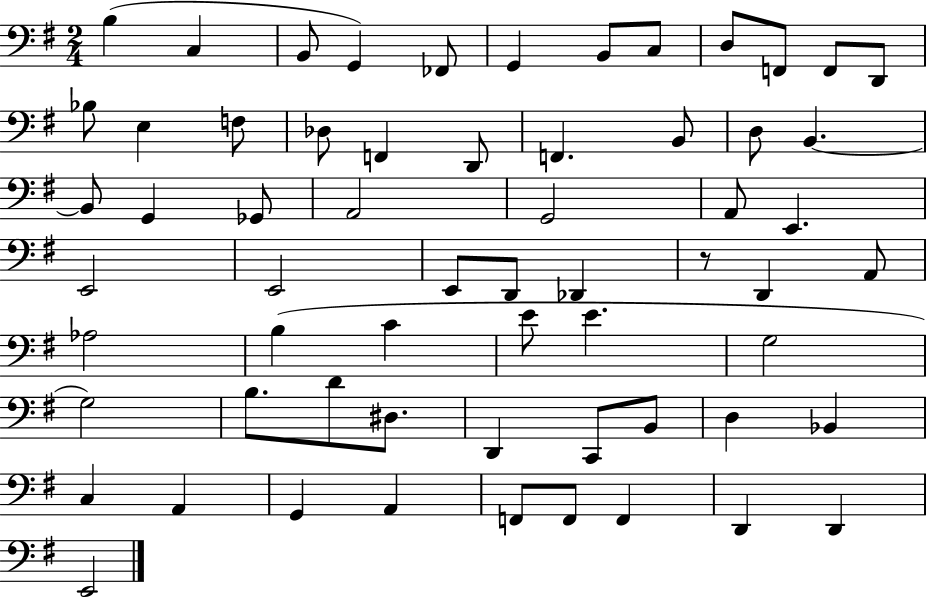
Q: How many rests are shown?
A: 1